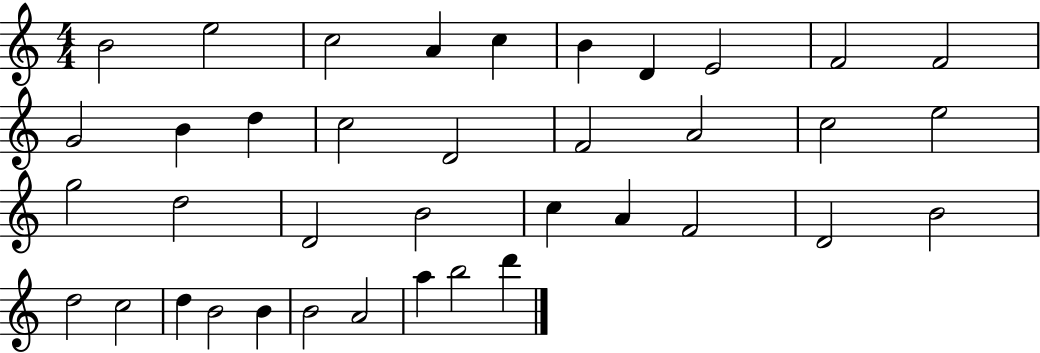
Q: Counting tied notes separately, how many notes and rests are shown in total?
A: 38